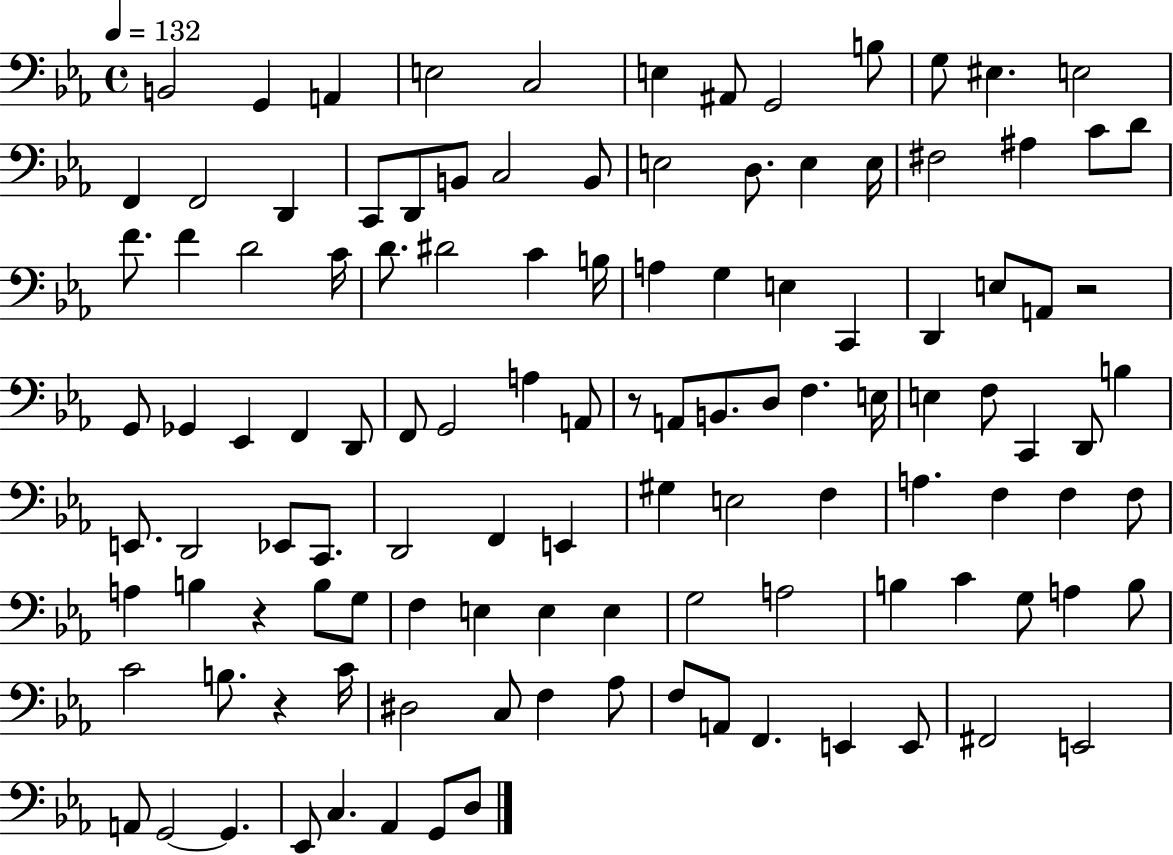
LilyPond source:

{
  \clef bass
  \time 4/4
  \defaultTimeSignature
  \key ees \major
  \tempo 4 = 132
  b,2 g,4 a,4 | e2 c2 | e4 ais,8 g,2 b8 | g8 eis4. e2 | \break f,4 f,2 d,4 | c,8 d,8 b,8 c2 b,8 | e2 d8. e4 e16 | fis2 ais4 c'8 d'8 | \break f'8. f'4 d'2 c'16 | d'8. dis'2 c'4 b16 | a4 g4 e4 c,4 | d,4 e8 a,8 r2 | \break g,8 ges,4 ees,4 f,4 d,8 | f,8 g,2 a4 a,8 | r8 a,8 b,8. d8 f4. e16 | e4 f8 c,4 d,8 b4 | \break e,8. d,2 ees,8 c,8. | d,2 f,4 e,4 | gis4 e2 f4 | a4. f4 f4 f8 | \break a4 b4 r4 b8 g8 | f4 e4 e4 e4 | g2 a2 | b4 c'4 g8 a4 b8 | \break c'2 b8. r4 c'16 | dis2 c8 f4 aes8 | f8 a,8 f,4. e,4 e,8 | fis,2 e,2 | \break a,8 g,2~ g,4. | ees,8 c4. aes,4 g,8 d8 | \bar "|."
}